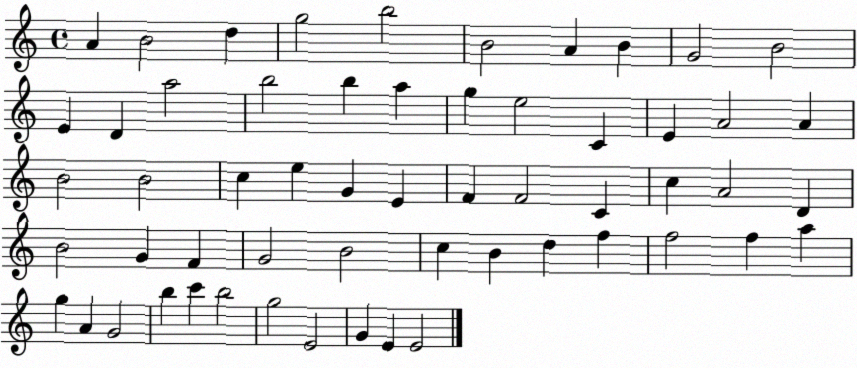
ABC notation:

X:1
T:
M:C
L:1/8
K:C
A2 B4 d2 | g4 b4 | B4 A2 B2 | G4 B4 |
E2 D2 a4 | b4 b2 a2 | g2 e4 C2 | E2 A4 A2 |
B4 B4 | c2 e2 G2 E2 | F2 F4 C2 | c2 A4 D2 |
B4 G2 F2 | G4 B4 | c2 B2 d2 f2 | f4 f2 a2 |
g2 A2 G4 | b2 c'2 b4 | g4 E4 | G2 E2 E4 |]